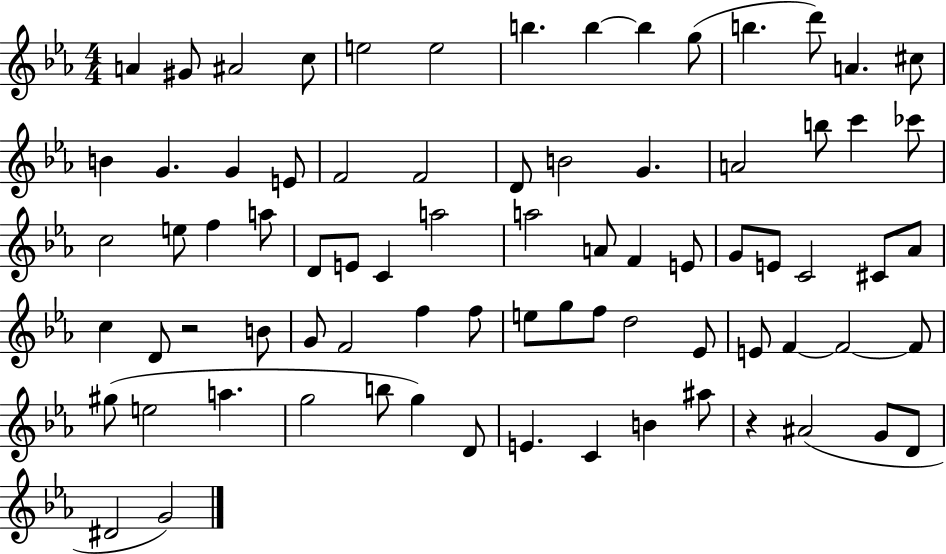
X:1
T:
M:4/4
L:1/8
K:Eb
=A2 ^G ^A4 c | =e4 =e4 | =b3 =b2- =b2 (g | =b3 d') =A3 ^c |
=B2 G3 G2 =E | F4 F4 | D =B4 G3 | =A4 =b c'2 _c' |
c4 =e f2 =a | D =E C2 =a4 | =a4 =A F2 =E | G =E C4 ^C A |
c2 D z4 =B | G F4 f2 f | =e g f d4 _E | =E F2- F4- F |
(^g =e4 =a3 | g4 =b g2) D | =E3 C2 =B2 ^a | z2 (^A4 G D |
^D4 G4) |]